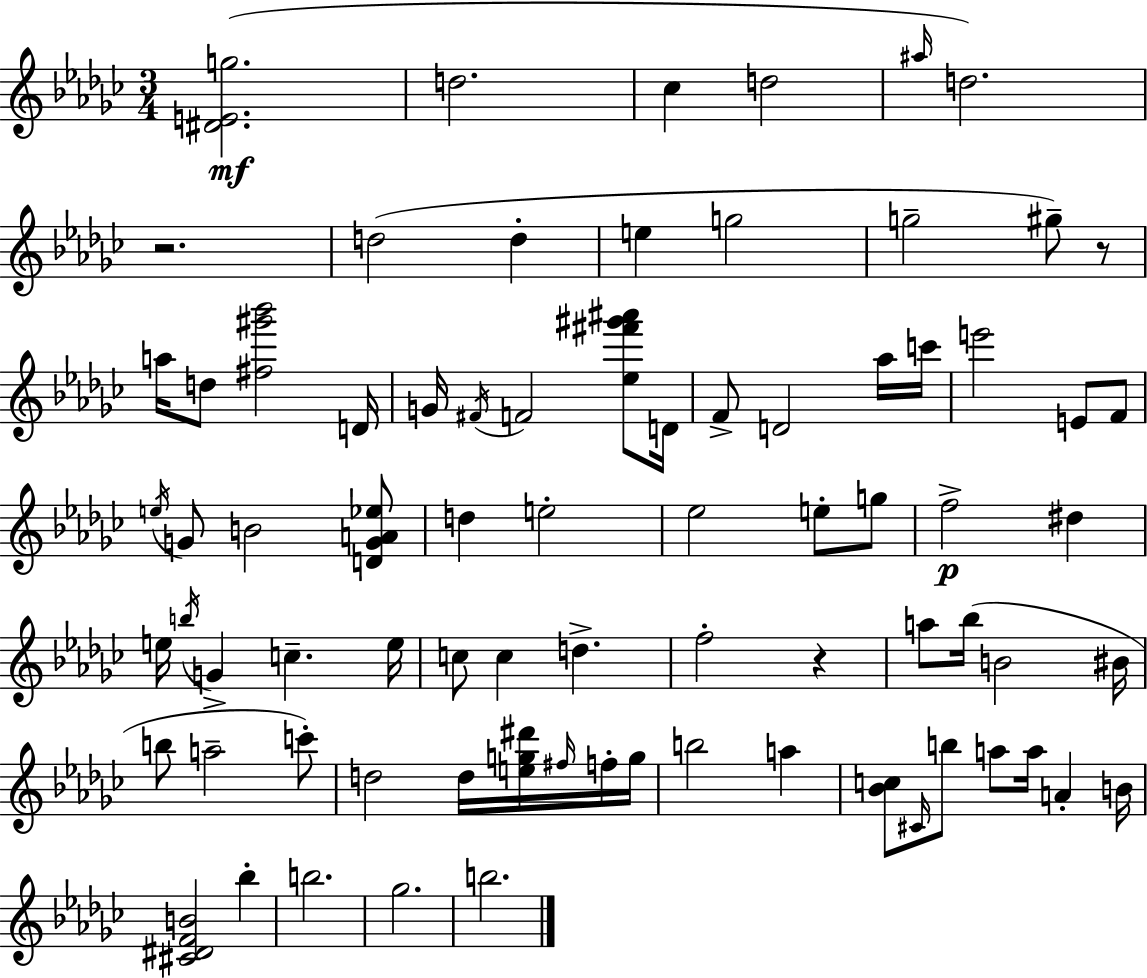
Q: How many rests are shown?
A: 3